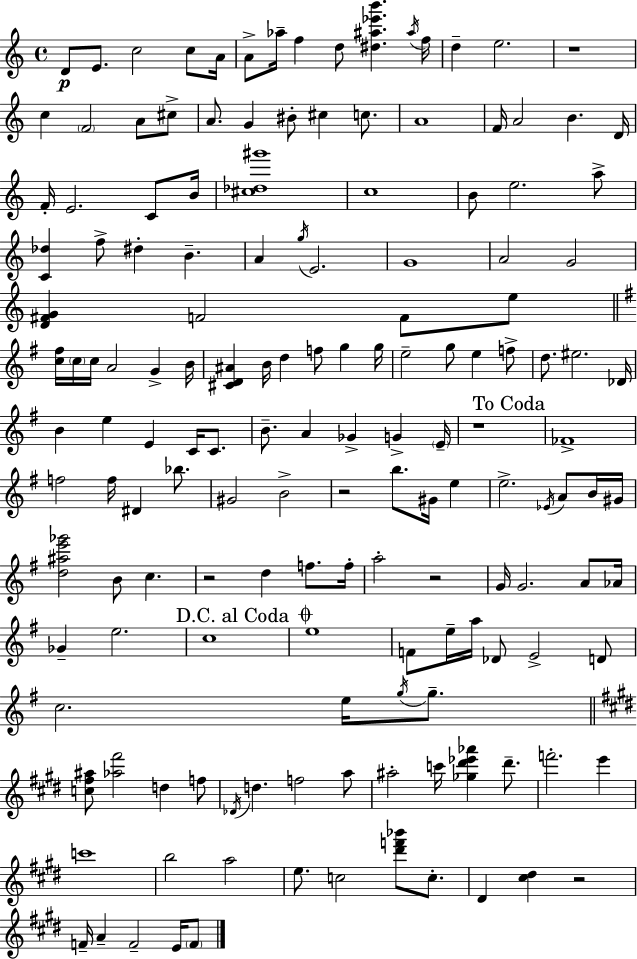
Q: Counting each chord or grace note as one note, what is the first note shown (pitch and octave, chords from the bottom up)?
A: D4